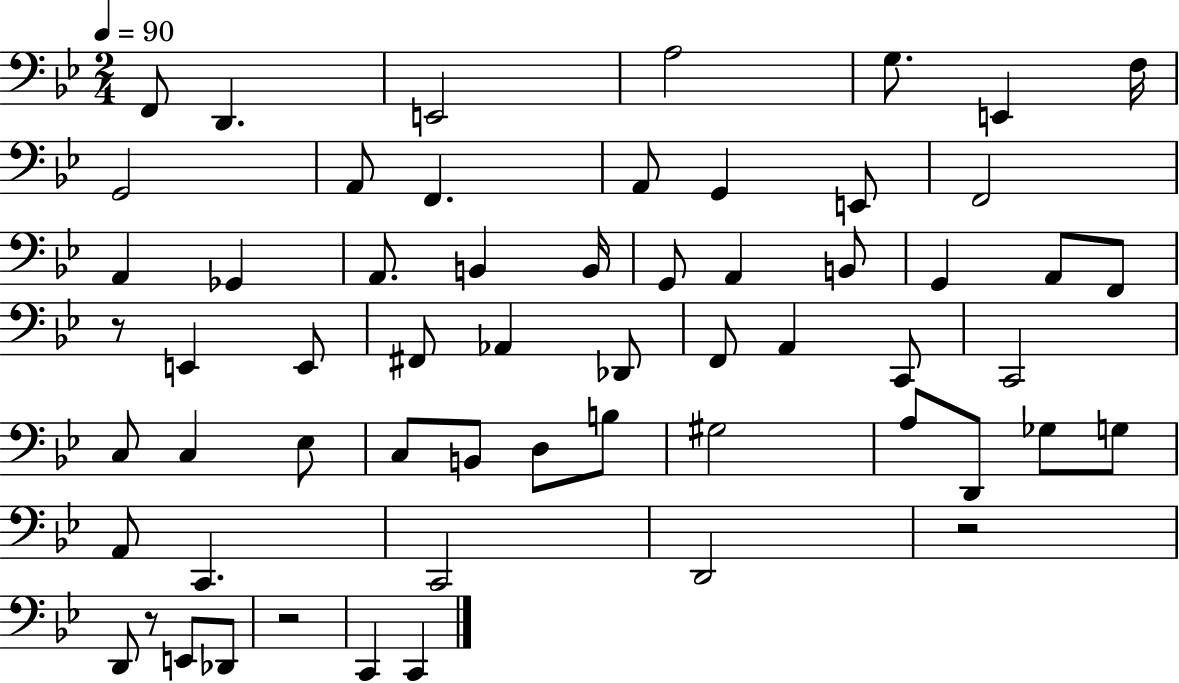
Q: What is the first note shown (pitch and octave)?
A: F2